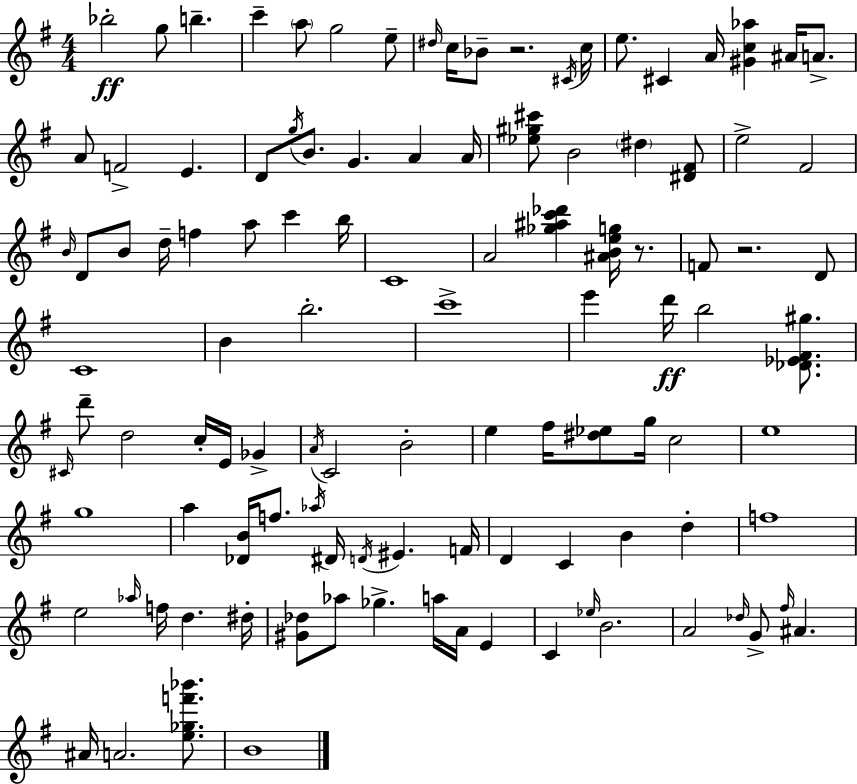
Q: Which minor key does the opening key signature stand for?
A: E minor